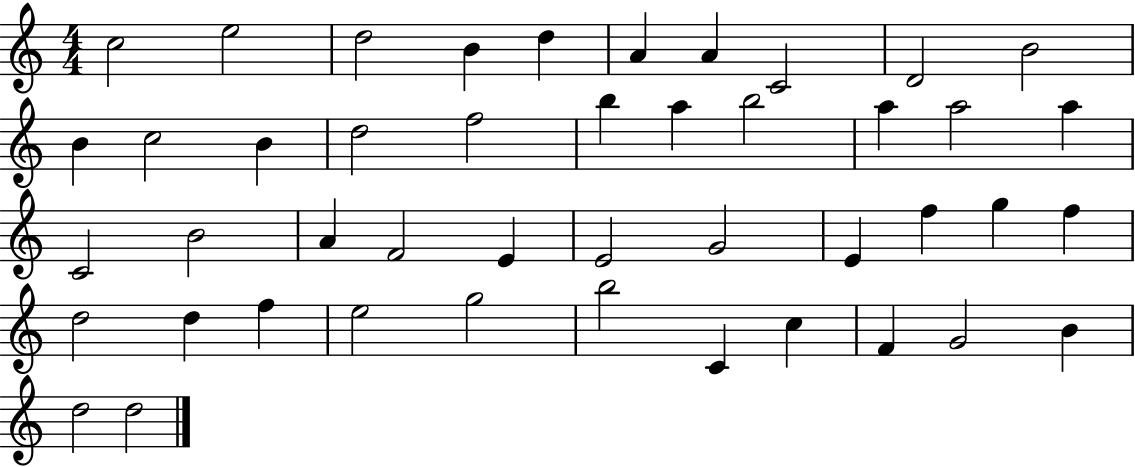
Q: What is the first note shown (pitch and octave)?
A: C5